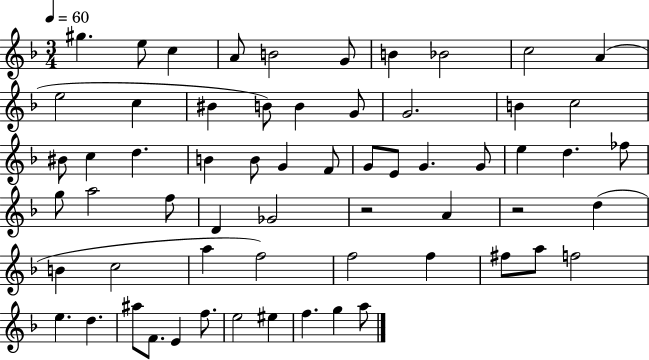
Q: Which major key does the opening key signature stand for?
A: F major